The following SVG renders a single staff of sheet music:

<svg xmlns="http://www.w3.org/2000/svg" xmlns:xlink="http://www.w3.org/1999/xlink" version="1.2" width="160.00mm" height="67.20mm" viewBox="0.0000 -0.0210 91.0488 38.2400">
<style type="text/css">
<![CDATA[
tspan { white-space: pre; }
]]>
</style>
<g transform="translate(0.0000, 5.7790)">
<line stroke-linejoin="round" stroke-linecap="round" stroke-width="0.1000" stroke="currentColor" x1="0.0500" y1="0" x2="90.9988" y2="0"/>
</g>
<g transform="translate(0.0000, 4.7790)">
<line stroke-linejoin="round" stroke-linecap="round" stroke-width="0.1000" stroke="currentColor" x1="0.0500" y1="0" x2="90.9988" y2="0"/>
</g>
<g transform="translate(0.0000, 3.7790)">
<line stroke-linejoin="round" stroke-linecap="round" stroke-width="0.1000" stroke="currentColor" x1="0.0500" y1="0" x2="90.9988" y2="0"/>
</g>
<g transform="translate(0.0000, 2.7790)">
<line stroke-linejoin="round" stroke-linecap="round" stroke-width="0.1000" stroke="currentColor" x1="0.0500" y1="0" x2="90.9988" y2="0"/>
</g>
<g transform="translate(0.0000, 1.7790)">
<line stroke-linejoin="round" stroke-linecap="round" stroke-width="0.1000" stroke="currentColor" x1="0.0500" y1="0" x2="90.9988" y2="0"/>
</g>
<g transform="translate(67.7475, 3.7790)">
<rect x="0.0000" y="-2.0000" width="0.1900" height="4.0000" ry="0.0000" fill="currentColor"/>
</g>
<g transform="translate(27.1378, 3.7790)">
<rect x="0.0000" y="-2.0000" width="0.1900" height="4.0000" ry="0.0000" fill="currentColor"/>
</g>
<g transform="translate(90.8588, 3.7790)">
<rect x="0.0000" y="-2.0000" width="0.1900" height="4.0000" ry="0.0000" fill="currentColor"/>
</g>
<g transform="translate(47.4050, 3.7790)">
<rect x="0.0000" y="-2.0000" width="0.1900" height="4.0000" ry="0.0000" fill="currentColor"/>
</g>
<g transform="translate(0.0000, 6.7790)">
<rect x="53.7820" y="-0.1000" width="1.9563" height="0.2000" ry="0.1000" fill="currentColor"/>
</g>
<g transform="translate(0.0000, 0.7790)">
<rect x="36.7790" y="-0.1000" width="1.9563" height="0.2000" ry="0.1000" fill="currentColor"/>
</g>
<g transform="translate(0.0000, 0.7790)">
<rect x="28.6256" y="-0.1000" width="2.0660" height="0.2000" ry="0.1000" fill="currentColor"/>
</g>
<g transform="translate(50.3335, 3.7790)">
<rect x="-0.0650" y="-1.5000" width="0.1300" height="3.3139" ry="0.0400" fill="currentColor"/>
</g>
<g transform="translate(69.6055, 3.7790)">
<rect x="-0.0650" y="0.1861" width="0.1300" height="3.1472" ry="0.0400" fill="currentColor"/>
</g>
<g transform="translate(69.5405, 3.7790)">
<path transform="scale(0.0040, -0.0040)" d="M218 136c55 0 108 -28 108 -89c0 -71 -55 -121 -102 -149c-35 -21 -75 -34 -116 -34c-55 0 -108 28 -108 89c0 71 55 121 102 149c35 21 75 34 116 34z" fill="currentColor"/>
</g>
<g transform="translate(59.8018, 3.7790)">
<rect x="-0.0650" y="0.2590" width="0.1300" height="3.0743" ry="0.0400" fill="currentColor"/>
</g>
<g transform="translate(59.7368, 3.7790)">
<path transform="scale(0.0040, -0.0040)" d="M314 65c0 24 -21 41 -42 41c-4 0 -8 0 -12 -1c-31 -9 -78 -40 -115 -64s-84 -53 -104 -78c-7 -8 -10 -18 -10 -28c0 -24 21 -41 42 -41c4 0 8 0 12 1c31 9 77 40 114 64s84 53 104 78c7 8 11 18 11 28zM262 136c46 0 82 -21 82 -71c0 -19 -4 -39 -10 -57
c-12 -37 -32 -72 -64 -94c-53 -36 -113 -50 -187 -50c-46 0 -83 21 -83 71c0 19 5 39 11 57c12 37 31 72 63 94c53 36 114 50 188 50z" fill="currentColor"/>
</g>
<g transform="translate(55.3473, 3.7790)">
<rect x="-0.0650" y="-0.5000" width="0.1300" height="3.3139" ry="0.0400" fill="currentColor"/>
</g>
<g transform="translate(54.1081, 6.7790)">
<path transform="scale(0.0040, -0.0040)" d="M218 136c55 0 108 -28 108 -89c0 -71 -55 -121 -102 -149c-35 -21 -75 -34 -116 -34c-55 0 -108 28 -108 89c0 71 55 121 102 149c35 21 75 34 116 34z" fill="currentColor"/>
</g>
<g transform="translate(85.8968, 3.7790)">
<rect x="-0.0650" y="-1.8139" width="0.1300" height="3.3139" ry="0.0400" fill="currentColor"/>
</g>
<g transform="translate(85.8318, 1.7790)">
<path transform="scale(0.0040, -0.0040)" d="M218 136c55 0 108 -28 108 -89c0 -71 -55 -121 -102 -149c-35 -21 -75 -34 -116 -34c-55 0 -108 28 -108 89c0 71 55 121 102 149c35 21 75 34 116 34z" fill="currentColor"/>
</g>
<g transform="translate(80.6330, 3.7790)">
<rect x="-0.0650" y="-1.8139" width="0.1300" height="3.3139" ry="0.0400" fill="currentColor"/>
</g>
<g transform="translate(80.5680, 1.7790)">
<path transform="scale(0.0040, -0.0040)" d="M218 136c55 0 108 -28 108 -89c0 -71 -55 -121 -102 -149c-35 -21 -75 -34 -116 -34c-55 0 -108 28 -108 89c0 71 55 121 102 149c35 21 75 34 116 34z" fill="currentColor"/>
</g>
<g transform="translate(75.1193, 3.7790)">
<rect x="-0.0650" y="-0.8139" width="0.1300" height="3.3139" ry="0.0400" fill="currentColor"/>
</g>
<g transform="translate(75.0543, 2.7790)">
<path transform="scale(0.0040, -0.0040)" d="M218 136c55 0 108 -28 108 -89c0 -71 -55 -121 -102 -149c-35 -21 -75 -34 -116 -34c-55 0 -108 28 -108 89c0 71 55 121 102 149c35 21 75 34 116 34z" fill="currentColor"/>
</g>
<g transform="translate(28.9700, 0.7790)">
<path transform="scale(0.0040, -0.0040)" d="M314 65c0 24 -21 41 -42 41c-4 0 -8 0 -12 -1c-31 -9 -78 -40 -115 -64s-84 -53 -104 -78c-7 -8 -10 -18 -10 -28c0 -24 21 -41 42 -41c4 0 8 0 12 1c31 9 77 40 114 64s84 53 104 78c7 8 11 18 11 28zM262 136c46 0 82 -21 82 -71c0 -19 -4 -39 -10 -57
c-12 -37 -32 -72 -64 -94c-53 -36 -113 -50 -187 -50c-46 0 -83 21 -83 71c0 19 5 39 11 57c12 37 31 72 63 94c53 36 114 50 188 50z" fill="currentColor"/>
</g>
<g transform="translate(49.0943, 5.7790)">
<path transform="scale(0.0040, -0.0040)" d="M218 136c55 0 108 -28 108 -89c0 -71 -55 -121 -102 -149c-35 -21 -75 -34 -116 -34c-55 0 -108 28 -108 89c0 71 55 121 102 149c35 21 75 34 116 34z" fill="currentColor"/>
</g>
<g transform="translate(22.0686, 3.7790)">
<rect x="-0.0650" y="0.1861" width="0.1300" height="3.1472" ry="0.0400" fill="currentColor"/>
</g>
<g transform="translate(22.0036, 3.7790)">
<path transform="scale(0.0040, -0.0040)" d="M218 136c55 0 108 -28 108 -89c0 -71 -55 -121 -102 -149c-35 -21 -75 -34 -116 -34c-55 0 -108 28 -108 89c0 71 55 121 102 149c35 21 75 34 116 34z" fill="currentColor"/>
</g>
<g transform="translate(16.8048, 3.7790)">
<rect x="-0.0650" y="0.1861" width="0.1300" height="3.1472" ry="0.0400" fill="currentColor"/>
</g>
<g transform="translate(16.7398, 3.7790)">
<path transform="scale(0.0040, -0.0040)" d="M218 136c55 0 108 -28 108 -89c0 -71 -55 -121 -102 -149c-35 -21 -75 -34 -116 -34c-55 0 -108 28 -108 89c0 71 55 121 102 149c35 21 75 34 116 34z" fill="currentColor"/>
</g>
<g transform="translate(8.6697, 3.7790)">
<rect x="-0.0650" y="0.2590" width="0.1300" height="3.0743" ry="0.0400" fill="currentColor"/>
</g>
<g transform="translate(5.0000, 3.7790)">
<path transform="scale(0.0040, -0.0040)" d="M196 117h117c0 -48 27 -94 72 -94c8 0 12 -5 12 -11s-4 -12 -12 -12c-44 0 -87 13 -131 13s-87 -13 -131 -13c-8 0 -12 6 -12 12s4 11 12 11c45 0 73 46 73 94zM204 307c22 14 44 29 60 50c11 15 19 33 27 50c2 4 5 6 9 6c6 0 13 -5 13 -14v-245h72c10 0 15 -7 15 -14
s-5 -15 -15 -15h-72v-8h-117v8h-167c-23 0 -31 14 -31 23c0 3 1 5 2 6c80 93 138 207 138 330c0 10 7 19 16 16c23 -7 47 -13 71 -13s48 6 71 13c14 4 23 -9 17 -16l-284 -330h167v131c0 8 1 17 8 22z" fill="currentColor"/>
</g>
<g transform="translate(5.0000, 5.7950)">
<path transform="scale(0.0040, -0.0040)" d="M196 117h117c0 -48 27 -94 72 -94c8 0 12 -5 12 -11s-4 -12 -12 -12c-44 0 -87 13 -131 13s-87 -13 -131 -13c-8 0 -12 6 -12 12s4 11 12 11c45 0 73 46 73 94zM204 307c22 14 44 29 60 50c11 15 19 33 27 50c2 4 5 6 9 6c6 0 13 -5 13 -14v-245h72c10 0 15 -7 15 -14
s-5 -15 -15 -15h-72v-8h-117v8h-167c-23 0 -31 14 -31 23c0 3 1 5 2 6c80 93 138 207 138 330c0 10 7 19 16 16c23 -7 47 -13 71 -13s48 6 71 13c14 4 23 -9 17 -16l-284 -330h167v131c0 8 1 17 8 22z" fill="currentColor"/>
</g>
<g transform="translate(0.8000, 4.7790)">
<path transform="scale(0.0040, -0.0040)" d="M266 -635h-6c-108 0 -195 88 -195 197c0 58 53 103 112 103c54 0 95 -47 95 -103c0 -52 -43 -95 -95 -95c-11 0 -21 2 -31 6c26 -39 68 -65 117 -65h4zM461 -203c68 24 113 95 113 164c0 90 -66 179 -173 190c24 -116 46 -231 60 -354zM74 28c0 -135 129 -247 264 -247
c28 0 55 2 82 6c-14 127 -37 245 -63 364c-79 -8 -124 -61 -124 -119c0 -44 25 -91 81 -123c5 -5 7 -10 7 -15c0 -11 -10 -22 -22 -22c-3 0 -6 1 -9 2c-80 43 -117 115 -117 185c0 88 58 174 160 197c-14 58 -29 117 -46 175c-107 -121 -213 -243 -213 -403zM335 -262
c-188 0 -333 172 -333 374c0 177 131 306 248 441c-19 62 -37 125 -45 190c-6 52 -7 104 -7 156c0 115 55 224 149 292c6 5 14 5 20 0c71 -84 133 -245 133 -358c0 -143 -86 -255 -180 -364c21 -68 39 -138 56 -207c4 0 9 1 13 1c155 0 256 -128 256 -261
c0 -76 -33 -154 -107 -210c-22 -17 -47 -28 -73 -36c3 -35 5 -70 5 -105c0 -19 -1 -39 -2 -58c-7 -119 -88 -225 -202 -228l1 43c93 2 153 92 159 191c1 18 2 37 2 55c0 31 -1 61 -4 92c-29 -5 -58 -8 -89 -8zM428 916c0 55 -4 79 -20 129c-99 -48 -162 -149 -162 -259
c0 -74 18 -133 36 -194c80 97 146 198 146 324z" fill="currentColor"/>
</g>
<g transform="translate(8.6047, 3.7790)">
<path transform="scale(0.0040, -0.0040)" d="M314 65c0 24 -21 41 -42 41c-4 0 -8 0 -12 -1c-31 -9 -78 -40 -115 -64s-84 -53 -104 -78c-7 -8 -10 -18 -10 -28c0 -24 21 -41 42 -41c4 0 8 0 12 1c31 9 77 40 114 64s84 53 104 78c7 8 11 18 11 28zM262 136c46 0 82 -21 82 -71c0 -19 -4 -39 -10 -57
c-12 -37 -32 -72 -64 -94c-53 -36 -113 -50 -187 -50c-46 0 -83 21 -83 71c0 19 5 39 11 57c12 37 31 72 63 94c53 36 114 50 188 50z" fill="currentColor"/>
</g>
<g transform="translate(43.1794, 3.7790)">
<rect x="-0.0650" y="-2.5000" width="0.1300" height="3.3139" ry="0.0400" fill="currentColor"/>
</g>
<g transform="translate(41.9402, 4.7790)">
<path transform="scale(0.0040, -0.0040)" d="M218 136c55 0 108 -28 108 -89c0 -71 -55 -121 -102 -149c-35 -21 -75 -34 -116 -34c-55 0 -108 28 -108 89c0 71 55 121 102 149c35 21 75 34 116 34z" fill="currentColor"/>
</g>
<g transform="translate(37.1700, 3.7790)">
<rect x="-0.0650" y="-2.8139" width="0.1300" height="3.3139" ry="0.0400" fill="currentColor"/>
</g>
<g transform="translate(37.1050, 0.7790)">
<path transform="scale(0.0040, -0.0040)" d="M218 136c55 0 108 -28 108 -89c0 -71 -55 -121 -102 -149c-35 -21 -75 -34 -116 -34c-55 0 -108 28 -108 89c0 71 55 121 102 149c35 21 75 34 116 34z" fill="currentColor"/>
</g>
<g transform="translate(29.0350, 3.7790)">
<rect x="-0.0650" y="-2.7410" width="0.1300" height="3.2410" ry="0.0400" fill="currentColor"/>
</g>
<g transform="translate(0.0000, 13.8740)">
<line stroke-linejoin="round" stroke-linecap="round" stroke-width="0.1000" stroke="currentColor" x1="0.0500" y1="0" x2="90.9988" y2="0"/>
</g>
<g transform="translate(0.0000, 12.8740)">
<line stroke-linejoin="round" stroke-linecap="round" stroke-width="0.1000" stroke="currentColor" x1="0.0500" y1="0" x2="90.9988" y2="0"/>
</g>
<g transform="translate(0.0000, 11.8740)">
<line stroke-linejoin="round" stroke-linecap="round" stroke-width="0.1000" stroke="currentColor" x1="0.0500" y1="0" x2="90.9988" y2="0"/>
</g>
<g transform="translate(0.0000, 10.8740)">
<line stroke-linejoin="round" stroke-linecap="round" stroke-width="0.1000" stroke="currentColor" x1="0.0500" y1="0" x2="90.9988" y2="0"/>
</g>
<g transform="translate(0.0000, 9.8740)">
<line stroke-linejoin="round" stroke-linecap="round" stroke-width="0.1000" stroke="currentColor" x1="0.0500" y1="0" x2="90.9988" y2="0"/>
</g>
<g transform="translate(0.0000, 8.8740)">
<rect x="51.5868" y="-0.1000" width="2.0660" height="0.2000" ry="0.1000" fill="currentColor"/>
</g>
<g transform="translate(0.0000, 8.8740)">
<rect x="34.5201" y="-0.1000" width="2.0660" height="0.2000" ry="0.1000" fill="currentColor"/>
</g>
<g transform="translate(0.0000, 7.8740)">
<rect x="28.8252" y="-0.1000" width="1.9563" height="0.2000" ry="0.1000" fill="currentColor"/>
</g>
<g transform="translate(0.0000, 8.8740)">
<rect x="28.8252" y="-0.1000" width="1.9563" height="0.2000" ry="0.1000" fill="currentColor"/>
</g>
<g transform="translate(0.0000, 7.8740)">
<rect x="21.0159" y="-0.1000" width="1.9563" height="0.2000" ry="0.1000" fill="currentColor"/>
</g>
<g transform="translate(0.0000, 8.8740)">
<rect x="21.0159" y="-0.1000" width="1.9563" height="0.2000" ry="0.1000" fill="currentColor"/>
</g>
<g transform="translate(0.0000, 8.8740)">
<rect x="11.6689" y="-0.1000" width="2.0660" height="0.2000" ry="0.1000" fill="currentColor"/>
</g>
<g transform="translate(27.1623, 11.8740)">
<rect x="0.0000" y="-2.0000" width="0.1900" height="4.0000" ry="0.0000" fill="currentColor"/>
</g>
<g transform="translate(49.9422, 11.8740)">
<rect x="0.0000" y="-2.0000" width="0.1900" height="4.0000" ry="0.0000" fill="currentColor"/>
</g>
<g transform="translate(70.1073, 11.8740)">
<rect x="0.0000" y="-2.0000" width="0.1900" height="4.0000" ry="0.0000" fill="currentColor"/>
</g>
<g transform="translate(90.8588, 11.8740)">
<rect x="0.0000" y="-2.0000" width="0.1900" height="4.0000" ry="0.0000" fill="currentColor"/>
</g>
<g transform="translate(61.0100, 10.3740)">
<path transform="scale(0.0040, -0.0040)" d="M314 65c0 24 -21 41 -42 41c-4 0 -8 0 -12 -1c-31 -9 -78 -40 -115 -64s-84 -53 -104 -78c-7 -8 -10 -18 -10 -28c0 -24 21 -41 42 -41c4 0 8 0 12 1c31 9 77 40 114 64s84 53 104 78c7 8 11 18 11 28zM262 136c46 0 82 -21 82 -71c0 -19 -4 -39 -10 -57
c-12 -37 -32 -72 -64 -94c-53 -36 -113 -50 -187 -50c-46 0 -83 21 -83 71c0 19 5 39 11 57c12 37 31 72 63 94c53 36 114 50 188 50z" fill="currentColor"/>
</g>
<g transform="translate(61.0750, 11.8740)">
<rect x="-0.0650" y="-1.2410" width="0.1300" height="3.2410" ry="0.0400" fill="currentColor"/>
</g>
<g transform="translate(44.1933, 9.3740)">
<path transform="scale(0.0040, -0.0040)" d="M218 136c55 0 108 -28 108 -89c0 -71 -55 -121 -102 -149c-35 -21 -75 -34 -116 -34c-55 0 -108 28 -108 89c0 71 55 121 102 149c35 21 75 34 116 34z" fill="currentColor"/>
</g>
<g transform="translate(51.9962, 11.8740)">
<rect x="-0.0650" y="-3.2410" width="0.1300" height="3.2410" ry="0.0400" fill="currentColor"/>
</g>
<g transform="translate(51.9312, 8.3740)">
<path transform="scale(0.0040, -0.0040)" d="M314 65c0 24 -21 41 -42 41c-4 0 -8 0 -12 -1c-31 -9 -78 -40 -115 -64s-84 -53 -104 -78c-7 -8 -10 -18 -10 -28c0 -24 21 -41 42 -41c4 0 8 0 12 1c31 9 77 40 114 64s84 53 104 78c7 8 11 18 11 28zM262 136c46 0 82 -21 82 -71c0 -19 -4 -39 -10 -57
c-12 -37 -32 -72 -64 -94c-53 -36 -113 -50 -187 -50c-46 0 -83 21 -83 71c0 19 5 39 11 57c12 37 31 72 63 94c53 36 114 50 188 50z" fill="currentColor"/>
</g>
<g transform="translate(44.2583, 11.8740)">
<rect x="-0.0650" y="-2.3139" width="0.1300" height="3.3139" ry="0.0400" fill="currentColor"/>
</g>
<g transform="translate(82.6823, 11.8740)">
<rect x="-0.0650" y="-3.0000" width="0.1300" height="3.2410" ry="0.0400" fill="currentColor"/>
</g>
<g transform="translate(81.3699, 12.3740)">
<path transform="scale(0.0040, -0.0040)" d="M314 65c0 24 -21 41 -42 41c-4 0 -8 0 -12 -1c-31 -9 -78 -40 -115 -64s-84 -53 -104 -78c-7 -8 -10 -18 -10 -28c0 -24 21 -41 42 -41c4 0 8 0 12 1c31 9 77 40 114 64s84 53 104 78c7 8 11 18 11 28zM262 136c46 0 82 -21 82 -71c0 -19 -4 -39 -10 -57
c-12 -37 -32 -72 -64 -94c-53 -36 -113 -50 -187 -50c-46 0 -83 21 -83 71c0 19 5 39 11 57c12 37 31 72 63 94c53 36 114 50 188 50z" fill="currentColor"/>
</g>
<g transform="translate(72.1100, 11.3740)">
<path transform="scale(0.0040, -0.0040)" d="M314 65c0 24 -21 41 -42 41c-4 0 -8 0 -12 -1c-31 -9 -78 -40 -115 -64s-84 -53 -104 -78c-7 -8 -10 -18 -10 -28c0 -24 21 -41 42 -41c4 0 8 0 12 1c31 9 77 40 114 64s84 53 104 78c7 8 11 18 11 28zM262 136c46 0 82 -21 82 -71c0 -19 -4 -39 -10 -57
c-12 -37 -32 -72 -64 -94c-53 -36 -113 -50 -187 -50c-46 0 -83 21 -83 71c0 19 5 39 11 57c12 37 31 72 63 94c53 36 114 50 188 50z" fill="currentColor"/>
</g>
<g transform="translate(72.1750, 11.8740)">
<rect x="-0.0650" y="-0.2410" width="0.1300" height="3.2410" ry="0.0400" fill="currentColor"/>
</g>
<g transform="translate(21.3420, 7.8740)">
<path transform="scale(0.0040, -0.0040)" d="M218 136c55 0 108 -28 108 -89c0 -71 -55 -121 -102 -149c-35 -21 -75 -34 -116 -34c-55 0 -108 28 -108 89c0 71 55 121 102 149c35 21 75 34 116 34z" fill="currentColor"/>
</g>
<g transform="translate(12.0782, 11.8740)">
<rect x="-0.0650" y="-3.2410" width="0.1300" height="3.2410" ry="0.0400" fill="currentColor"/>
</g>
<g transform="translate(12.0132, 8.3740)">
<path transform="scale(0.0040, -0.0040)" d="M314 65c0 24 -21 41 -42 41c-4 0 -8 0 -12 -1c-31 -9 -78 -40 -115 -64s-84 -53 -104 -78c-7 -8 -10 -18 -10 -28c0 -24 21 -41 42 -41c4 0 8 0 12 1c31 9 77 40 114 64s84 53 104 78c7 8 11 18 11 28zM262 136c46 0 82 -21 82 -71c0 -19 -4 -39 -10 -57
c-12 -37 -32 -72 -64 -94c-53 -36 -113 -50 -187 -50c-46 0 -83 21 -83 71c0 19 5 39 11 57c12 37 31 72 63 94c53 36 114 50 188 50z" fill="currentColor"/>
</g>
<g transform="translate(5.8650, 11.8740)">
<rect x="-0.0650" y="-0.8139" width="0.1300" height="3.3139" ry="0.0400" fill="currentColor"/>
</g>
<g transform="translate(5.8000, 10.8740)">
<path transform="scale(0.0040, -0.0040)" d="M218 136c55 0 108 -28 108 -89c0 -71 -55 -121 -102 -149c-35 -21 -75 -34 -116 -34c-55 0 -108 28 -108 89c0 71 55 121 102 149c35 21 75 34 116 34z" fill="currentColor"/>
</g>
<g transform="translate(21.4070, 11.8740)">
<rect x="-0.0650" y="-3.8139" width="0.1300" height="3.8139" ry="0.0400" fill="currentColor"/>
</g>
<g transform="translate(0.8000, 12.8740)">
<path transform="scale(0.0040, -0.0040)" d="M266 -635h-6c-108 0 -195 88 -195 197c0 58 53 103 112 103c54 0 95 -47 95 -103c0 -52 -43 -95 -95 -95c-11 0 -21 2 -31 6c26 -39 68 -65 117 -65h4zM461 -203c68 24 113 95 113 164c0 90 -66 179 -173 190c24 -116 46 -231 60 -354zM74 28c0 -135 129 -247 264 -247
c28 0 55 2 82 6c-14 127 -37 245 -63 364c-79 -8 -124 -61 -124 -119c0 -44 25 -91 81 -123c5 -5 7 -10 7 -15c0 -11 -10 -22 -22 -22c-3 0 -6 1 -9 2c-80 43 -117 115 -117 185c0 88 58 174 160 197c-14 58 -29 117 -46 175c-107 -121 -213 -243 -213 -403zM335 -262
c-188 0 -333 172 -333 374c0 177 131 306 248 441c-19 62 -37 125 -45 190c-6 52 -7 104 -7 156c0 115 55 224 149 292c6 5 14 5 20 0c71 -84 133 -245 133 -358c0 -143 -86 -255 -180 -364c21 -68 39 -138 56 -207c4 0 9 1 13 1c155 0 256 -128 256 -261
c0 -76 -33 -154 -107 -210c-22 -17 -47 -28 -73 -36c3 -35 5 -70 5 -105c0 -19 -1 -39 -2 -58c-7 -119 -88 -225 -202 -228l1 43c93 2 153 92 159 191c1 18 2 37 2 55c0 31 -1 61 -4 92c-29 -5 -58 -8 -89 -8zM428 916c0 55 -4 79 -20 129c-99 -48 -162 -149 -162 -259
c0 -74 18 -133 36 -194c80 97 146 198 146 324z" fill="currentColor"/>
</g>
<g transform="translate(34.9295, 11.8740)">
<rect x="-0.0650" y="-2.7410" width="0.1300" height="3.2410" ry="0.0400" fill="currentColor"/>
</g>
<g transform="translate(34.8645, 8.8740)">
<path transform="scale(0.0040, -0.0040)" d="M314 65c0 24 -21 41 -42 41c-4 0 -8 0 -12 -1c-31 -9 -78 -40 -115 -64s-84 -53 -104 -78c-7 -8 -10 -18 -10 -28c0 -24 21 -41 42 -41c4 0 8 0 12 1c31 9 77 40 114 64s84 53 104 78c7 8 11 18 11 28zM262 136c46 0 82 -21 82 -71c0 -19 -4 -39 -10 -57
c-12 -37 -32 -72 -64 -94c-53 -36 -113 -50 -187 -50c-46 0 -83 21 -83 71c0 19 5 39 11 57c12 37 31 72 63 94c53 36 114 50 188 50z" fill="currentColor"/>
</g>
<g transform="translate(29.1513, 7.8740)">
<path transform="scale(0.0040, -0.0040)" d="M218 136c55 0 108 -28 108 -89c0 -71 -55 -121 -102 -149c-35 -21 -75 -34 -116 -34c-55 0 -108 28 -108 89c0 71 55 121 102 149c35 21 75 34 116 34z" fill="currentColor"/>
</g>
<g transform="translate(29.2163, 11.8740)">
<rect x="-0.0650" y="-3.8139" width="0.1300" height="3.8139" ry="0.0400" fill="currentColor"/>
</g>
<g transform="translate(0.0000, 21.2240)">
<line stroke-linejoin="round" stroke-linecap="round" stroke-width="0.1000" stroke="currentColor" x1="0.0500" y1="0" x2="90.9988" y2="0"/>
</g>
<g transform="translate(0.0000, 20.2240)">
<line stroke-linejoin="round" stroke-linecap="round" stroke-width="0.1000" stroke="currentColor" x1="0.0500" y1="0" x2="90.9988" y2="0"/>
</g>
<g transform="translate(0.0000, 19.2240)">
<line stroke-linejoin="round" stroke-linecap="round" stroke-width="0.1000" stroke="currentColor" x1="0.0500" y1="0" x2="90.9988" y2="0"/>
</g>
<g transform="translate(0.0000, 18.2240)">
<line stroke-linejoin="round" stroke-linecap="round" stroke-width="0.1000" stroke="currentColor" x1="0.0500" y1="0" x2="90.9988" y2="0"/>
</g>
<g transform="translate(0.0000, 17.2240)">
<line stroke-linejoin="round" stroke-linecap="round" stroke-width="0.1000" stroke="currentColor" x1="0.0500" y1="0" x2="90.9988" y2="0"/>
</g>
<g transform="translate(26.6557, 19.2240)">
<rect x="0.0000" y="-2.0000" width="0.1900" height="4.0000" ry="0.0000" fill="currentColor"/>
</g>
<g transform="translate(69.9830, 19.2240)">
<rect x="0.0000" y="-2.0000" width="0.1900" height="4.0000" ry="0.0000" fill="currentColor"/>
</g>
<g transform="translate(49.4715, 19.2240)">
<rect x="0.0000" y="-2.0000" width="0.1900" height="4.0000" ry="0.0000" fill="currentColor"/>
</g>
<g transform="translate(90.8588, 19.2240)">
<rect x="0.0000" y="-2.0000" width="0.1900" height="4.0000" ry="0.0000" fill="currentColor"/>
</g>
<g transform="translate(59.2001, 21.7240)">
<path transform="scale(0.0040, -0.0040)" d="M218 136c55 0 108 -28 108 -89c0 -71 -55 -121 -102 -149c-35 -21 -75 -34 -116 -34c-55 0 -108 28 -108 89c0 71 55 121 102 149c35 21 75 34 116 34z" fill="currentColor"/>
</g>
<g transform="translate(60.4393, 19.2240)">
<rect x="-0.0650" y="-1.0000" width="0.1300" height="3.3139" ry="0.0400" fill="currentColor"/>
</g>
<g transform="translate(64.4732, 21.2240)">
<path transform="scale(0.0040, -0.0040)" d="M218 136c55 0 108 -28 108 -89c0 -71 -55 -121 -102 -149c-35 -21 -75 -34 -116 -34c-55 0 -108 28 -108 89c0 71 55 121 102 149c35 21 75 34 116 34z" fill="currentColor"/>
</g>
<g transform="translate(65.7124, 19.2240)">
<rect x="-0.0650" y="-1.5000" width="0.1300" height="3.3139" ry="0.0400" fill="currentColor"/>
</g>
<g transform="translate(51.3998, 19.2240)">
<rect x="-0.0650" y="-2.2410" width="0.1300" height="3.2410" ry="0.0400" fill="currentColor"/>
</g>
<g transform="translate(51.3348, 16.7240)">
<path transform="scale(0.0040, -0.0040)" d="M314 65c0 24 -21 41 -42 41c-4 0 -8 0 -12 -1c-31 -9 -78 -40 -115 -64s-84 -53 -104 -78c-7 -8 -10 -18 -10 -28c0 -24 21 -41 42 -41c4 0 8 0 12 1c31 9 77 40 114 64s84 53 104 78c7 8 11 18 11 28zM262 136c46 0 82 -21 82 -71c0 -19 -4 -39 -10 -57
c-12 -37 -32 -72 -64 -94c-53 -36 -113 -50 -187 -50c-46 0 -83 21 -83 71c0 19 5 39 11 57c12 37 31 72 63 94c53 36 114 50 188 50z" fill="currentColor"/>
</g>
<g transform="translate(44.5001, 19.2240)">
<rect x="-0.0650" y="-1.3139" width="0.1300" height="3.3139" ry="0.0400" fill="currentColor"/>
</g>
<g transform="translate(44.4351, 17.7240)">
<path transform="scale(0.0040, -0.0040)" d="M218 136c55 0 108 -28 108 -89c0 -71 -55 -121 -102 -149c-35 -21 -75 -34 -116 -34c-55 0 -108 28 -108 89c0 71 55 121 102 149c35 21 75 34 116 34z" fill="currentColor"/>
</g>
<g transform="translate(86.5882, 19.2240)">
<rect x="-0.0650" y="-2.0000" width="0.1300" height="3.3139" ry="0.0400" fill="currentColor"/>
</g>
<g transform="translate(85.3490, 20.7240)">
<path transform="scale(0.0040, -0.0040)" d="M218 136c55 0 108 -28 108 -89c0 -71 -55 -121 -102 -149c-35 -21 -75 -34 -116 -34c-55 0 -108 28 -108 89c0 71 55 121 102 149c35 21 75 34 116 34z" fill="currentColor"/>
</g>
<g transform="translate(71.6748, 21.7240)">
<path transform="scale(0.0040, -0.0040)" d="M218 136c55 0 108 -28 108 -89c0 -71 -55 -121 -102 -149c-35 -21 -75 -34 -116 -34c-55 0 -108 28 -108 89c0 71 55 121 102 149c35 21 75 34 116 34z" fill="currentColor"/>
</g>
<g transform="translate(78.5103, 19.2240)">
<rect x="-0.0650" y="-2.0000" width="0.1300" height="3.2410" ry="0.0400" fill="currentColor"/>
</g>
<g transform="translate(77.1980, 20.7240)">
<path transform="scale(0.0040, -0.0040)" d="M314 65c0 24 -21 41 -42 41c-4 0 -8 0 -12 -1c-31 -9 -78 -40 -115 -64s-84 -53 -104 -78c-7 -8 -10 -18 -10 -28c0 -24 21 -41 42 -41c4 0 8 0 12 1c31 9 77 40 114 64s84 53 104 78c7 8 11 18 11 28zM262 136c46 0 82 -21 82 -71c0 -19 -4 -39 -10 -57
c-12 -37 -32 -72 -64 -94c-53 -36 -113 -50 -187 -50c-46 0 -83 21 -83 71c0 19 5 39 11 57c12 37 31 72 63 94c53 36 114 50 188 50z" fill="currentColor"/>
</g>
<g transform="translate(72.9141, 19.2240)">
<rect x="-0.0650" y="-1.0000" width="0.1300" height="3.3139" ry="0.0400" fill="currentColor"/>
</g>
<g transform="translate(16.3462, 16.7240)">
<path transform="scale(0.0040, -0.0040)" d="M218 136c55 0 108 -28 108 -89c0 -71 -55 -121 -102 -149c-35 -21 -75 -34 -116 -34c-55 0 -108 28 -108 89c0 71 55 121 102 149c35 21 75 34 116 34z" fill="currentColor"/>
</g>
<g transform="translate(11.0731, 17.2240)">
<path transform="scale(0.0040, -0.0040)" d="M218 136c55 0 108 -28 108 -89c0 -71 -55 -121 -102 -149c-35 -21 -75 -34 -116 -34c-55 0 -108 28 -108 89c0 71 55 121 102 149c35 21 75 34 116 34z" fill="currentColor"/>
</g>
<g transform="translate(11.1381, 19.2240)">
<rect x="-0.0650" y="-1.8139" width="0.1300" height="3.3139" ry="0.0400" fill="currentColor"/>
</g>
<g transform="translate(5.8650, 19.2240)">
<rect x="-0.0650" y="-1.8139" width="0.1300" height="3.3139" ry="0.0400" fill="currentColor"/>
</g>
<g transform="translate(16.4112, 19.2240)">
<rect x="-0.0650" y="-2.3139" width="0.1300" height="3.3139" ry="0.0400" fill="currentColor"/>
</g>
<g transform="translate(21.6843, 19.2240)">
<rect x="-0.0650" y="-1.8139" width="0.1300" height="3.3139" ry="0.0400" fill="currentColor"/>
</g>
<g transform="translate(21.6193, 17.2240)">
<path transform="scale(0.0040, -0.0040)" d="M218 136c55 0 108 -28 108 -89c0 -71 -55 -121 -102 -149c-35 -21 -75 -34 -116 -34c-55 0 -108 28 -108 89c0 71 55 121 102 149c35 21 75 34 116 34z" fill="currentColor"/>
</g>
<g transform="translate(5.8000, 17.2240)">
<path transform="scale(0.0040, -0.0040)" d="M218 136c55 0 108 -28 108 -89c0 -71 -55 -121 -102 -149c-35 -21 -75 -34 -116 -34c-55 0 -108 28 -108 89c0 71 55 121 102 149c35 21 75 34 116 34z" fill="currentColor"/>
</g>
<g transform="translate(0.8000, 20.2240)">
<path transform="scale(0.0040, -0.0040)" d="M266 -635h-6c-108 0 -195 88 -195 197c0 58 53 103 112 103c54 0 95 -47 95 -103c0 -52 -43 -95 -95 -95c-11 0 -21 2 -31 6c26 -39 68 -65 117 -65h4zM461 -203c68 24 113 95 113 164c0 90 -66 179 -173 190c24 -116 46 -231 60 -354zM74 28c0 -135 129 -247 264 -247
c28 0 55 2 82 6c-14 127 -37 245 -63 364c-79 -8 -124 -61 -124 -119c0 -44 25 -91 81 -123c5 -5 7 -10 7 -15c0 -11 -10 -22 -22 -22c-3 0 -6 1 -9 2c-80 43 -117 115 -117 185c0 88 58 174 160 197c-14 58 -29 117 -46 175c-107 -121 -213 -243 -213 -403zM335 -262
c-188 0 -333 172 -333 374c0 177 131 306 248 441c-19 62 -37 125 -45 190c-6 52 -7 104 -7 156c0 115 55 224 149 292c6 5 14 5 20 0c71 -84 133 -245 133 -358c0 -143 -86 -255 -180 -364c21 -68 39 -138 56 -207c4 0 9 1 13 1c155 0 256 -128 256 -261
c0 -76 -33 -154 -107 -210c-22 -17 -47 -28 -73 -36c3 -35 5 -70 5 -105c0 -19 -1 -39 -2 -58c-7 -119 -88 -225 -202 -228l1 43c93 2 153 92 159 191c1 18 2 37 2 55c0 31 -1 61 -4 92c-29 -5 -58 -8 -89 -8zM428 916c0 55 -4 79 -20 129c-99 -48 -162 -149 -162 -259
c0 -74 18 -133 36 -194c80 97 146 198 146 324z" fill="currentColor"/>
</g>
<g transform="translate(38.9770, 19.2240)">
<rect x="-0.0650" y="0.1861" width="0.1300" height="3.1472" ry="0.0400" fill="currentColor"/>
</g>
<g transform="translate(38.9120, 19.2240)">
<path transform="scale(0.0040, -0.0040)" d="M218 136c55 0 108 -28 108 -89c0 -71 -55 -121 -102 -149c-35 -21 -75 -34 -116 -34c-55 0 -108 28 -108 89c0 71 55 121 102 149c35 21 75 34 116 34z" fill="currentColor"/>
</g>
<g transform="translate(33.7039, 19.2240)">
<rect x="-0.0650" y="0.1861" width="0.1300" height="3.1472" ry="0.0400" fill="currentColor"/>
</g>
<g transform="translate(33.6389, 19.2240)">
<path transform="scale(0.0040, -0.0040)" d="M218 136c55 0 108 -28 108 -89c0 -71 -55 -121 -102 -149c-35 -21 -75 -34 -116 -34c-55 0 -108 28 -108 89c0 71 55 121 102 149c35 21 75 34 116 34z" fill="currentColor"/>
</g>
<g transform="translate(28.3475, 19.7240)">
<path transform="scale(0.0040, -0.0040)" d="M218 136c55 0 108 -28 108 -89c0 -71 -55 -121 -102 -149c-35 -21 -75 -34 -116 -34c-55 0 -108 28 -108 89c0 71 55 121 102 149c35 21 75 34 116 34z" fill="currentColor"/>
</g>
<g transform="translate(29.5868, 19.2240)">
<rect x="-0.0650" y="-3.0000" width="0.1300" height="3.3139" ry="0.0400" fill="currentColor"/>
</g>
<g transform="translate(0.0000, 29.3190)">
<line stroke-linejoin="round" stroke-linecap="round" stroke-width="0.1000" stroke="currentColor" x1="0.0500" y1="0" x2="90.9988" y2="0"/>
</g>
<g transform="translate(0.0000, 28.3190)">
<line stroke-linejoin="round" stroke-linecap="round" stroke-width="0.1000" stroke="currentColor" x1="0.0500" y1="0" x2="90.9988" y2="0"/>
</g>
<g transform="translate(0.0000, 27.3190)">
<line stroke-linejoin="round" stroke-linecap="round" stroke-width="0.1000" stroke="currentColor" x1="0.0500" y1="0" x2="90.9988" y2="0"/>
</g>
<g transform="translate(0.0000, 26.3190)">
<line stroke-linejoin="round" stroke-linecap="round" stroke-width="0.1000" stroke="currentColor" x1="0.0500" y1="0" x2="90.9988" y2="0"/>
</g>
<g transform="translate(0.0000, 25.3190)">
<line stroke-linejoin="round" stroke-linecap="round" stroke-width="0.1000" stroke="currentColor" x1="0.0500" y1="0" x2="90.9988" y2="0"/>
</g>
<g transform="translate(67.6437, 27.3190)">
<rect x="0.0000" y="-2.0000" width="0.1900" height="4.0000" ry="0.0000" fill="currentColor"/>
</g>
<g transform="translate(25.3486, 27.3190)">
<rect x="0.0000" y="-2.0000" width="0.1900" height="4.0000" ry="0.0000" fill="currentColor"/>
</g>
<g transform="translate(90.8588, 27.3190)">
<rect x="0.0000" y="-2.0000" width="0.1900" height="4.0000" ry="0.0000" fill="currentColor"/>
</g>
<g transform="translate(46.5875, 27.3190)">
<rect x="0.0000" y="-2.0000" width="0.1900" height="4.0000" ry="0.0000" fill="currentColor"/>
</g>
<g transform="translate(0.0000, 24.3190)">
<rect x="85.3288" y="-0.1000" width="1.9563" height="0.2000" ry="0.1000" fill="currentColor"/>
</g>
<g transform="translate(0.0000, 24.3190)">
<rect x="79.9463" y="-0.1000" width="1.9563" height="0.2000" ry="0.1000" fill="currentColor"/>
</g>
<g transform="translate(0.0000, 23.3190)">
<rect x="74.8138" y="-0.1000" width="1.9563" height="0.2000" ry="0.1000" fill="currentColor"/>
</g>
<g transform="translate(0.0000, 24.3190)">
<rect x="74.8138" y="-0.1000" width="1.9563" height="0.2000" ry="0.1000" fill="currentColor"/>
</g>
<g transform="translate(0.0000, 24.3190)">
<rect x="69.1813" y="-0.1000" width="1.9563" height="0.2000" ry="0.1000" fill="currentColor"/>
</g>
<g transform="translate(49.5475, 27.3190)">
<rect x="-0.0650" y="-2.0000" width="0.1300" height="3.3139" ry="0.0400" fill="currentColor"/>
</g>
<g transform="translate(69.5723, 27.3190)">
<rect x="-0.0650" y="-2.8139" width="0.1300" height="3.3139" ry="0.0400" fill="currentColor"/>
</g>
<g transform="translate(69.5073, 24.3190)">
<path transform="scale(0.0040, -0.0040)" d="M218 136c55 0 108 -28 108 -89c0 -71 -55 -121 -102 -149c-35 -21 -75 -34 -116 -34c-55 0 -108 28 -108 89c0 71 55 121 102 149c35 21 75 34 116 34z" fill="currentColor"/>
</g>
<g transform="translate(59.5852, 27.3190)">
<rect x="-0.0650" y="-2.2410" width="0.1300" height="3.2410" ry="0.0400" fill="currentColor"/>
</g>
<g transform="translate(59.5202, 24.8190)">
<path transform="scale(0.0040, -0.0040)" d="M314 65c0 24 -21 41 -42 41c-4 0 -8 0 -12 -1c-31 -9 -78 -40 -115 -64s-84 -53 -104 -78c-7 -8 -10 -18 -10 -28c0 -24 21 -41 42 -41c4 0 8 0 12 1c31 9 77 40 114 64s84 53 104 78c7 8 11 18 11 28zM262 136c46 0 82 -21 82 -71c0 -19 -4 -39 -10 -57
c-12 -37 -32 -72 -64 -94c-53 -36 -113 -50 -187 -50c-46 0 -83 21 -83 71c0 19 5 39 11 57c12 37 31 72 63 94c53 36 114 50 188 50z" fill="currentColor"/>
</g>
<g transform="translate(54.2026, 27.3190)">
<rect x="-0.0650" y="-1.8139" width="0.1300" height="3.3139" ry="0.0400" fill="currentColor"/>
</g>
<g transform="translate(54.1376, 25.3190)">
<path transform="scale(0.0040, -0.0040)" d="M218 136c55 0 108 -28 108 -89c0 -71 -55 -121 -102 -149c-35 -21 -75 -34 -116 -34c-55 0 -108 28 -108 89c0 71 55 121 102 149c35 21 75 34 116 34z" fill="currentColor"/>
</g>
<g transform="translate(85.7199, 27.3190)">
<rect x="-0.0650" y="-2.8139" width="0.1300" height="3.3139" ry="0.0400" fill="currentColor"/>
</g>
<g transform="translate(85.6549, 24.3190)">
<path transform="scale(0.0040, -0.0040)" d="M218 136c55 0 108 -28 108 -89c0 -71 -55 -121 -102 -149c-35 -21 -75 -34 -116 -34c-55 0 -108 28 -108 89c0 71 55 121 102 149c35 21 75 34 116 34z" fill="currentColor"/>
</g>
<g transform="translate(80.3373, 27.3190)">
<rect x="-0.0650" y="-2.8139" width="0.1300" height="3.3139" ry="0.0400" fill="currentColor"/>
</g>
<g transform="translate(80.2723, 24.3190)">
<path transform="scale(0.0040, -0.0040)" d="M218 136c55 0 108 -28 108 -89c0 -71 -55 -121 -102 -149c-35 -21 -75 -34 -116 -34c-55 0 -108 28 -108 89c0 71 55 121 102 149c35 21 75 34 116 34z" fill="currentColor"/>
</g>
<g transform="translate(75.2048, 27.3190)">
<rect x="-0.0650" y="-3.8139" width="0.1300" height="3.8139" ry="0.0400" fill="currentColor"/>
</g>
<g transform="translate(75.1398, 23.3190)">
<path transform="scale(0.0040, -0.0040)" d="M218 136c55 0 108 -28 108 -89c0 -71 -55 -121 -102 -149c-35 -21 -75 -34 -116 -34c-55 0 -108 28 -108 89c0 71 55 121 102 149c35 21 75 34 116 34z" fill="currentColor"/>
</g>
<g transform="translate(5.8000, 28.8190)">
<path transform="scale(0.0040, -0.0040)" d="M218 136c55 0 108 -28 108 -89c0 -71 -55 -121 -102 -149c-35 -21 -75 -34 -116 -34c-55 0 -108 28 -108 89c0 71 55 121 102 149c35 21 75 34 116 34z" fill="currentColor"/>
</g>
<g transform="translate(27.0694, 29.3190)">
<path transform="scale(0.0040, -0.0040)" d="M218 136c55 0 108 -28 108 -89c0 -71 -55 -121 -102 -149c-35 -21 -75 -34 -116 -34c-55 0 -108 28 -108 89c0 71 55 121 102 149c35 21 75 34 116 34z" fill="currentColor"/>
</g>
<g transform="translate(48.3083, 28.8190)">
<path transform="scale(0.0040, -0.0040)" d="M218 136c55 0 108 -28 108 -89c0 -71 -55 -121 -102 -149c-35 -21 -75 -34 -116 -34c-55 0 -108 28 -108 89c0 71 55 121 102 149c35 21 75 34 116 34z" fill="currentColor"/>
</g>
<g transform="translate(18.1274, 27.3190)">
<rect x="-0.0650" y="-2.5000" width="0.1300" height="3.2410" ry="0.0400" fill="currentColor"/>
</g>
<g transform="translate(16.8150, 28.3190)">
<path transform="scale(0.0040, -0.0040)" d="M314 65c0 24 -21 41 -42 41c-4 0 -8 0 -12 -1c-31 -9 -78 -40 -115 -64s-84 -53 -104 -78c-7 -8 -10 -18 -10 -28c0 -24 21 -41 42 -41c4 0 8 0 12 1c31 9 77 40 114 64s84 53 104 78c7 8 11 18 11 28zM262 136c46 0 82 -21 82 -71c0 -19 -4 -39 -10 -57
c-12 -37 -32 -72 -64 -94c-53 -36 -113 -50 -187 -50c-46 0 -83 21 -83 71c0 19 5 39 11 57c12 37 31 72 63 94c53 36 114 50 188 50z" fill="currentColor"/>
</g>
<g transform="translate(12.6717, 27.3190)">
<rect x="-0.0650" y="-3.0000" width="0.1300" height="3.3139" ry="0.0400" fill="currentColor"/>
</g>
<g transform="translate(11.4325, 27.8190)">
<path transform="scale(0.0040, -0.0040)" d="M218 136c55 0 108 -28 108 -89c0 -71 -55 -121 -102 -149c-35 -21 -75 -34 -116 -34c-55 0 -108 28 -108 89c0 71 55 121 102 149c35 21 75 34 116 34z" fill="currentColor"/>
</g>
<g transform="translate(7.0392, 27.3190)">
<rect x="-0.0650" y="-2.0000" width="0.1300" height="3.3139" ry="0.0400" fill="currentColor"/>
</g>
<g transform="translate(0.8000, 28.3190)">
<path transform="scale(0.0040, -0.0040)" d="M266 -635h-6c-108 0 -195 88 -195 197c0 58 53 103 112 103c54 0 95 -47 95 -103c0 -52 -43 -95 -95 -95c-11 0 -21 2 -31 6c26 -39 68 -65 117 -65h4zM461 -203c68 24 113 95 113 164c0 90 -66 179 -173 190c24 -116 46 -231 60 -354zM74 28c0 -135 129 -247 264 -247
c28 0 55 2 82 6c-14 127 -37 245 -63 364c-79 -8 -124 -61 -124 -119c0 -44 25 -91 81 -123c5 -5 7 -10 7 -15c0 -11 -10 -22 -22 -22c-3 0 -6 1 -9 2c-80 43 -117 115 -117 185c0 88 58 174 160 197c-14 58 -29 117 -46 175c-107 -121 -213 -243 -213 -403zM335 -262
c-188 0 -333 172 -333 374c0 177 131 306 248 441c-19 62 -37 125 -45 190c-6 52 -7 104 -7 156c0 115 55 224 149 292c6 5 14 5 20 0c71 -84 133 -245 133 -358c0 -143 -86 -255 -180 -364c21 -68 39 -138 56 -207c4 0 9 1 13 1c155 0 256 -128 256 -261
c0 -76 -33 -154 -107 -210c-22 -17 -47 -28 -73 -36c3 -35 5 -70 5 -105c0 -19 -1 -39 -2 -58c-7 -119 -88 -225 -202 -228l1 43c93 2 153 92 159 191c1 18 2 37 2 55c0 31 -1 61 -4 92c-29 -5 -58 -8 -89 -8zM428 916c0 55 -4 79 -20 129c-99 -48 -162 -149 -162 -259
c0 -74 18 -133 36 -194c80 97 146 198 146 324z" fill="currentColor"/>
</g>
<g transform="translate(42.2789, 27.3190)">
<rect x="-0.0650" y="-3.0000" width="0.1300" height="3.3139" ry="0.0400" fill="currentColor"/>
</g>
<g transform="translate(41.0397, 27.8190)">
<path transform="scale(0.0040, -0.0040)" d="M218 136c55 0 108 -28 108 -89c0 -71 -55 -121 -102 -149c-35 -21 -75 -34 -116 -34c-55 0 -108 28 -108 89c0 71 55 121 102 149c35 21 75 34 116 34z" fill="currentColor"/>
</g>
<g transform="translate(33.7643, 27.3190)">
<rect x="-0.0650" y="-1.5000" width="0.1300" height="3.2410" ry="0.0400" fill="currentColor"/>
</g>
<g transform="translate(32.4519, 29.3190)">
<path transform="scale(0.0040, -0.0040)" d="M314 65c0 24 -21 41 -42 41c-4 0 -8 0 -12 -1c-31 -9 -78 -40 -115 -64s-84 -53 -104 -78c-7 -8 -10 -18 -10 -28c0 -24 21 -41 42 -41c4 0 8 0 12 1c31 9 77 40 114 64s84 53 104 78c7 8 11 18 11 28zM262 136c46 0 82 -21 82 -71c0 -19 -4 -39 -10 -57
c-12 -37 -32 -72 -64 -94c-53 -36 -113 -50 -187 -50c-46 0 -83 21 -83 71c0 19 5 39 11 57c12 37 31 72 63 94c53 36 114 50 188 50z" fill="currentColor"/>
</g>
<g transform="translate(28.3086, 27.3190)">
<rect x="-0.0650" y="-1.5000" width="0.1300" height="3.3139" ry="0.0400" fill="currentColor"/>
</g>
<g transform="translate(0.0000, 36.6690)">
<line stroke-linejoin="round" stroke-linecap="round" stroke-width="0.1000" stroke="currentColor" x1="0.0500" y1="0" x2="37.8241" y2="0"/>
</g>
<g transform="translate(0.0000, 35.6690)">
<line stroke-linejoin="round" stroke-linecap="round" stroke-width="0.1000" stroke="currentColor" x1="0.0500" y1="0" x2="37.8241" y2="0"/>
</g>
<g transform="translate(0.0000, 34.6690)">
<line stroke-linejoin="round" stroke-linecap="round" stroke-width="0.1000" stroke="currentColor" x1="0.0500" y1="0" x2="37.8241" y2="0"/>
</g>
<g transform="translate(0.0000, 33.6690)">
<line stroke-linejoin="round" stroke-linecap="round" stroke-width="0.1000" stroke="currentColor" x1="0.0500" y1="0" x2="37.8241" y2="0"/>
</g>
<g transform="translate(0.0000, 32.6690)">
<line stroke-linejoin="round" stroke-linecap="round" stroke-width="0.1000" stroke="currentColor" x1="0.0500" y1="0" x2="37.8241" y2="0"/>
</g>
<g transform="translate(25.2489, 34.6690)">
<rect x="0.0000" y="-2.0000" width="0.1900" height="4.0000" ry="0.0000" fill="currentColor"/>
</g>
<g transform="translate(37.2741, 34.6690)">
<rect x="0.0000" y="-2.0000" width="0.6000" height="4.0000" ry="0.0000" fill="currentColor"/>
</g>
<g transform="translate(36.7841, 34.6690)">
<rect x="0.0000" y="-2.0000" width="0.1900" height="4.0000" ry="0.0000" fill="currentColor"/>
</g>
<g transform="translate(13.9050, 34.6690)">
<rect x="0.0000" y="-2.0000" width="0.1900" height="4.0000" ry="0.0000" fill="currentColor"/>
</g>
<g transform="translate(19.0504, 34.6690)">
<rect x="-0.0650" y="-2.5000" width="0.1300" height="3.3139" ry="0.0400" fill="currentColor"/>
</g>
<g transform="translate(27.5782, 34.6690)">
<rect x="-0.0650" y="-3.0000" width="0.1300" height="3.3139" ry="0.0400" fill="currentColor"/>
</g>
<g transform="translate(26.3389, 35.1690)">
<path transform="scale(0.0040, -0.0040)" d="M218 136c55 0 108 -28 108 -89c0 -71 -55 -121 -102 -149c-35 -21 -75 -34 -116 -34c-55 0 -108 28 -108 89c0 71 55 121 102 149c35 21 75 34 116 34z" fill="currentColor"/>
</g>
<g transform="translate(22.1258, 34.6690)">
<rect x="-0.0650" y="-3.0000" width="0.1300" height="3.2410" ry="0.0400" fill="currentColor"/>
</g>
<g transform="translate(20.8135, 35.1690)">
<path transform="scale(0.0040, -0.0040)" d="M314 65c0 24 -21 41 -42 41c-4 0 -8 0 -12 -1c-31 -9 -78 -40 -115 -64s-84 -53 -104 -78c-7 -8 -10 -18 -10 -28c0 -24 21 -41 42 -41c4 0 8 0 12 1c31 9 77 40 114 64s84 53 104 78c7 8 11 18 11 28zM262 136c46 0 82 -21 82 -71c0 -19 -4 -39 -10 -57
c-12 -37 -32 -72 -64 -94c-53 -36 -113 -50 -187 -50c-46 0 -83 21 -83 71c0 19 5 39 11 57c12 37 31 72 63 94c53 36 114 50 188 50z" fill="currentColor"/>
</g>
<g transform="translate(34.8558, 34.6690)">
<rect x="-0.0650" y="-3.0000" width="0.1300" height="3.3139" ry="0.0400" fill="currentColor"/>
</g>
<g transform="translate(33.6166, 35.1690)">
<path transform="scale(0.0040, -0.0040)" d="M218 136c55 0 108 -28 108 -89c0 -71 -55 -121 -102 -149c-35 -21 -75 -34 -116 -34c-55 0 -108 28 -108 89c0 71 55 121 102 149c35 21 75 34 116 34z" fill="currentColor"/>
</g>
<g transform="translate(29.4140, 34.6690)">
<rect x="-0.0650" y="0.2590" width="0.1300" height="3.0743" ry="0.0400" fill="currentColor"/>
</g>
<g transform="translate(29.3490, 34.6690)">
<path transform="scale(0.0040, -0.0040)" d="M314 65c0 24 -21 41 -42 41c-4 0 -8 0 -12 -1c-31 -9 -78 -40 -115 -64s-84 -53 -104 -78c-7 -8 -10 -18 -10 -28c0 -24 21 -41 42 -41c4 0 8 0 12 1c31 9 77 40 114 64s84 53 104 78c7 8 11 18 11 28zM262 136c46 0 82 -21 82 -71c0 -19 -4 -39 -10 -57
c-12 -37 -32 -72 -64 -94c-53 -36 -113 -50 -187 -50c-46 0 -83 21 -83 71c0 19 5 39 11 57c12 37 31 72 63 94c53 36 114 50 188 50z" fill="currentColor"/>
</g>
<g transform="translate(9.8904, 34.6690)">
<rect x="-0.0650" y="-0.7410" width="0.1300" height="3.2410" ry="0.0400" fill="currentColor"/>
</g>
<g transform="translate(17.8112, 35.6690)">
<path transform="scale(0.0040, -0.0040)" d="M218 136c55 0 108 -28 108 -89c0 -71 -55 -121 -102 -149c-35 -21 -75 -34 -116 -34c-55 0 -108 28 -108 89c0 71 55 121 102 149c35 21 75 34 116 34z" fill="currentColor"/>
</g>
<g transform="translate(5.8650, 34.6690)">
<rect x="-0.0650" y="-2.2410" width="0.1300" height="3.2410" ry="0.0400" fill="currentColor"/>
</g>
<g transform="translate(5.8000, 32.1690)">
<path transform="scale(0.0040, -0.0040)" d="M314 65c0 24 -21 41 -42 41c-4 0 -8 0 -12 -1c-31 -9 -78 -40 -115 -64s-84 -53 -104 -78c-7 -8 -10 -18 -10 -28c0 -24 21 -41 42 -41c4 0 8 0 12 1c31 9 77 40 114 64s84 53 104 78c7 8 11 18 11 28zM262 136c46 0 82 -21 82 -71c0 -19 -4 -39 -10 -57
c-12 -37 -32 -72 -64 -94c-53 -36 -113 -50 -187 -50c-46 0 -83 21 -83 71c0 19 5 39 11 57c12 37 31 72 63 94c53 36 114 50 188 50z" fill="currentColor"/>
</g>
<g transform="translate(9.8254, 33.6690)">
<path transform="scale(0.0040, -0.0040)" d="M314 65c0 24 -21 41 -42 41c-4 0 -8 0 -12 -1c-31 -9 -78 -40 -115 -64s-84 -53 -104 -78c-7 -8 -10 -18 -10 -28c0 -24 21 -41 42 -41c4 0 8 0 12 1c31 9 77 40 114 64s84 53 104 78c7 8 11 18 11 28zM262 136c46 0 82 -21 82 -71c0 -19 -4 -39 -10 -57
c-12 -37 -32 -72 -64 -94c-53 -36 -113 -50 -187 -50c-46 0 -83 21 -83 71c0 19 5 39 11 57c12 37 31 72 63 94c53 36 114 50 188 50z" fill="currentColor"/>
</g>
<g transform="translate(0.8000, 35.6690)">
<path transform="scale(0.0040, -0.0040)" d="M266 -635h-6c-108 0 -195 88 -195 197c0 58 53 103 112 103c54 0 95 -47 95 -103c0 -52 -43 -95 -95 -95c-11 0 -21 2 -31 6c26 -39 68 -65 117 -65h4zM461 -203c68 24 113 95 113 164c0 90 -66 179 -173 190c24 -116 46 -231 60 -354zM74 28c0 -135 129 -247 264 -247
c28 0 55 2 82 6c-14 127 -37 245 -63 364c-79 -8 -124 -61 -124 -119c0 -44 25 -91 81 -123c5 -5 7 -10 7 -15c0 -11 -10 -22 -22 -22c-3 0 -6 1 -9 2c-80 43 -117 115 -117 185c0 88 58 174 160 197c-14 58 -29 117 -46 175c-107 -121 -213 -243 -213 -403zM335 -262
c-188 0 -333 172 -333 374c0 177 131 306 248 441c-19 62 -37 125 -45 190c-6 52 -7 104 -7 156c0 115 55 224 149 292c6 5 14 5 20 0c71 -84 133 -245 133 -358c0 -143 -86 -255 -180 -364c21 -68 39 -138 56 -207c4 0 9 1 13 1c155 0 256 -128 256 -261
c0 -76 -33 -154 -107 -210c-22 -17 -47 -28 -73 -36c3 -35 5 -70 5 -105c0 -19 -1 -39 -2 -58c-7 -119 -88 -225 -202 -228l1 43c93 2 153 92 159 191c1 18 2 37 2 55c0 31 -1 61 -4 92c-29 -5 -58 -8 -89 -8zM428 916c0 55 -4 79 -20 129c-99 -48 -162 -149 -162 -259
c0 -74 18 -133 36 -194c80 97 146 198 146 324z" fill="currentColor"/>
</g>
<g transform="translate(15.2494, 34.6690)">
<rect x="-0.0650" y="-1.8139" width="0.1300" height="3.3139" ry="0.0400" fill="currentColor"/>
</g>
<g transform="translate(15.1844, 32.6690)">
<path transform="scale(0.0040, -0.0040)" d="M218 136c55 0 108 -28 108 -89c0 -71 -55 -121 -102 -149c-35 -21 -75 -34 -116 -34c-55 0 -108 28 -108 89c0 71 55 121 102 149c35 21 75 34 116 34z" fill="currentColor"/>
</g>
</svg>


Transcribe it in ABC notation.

X:1
T:
M:4/4
L:1/8
K:C
B4 B2 B2 | a4 a2 G2 | E2 C2 B4 | B2 d2 f2 f2 |
d2 b4 c'2 | c'2 a4 g2 | b4 e4 | c4 A4 |
f2 f2 g2 f2 | A2 B2 B2 e2 | g4 D2 E2 | D2 F4 F2 |
F2 A2 G4 | E2 E4 A2 | F2 f2 g4 | a2 c'2 a2 a2 |
g4 d4 | f2 G2 A4 | A2 B4 A2 |]